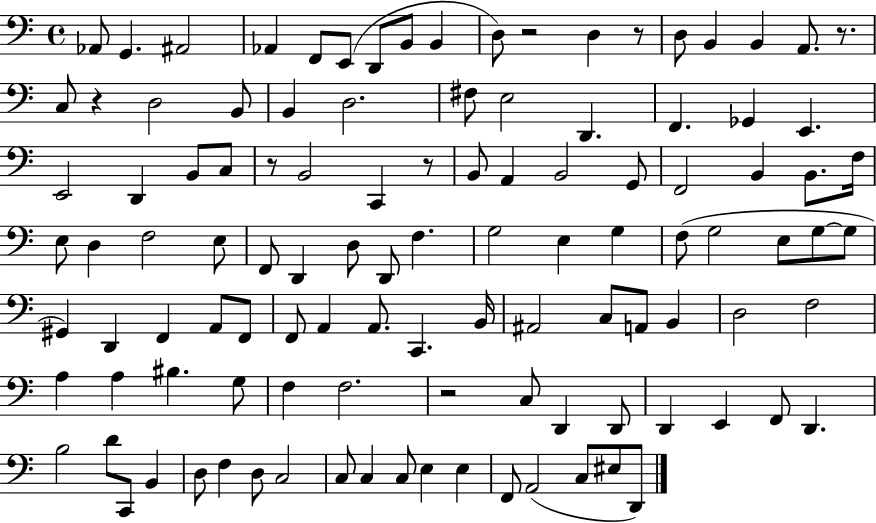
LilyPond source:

{
  \clef bass
  \time 4/4
  \defaultTimeSignature
  \key c \major
  aes,8 g,4. ais,2 | aes,4 f,8 e,8( d,8 b,8 b,4 | d8) r2 d4 r8 | d8 b,4 b,4 a,8. r8. | \break c8 r4 d2 b,8 | b,4 d2. | fis8 e2 d,4. | f,4. ges,4 e,4. | \break e,2 d,4 b,8 c8 | r8 b,2 c,4 r8 | b,8 a,4 b,2 g,8 | f,2 b,4 b,8. f16 | \break e8 d4 f2 e8 | f,8 d,4 d8 d,8 f4. | g2 e4 g4 | f8( g2 e8 g8~ g8 | \break gis,4) d,4 f,4 a,8 f,8 | f,8 a,4 a,8. c,4. b,16 | ais,2 c8 a,8 b,4 | d2 f2 | \break a4 a4 bis4. g8 | f4 f2. | r2 c8 d,4 d,8 | d,4 e,4 f,8 d,4. | \break b2 d'8 c,8 b,4 | d8 f4 d8 c2 | c8 c4 c8 e4 e4 | f,8 a,2( c8 eis8 d,8) | \break \bar "|."
}